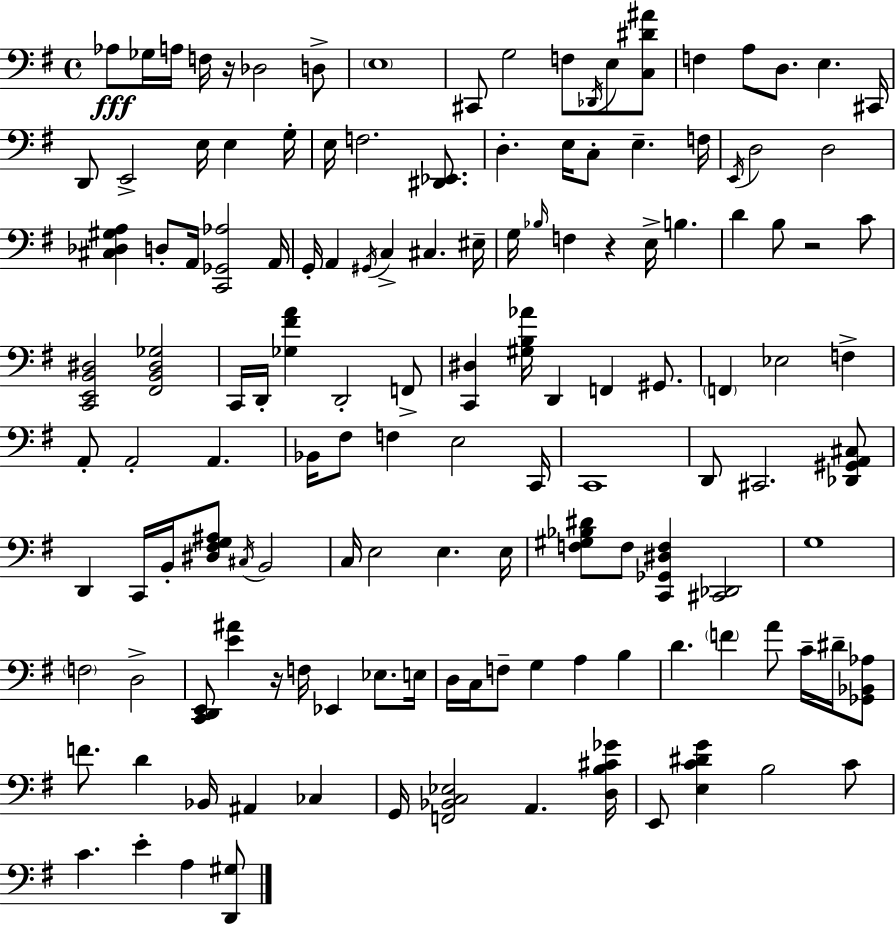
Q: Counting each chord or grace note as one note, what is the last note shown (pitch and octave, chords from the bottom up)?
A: [D2,G#3]